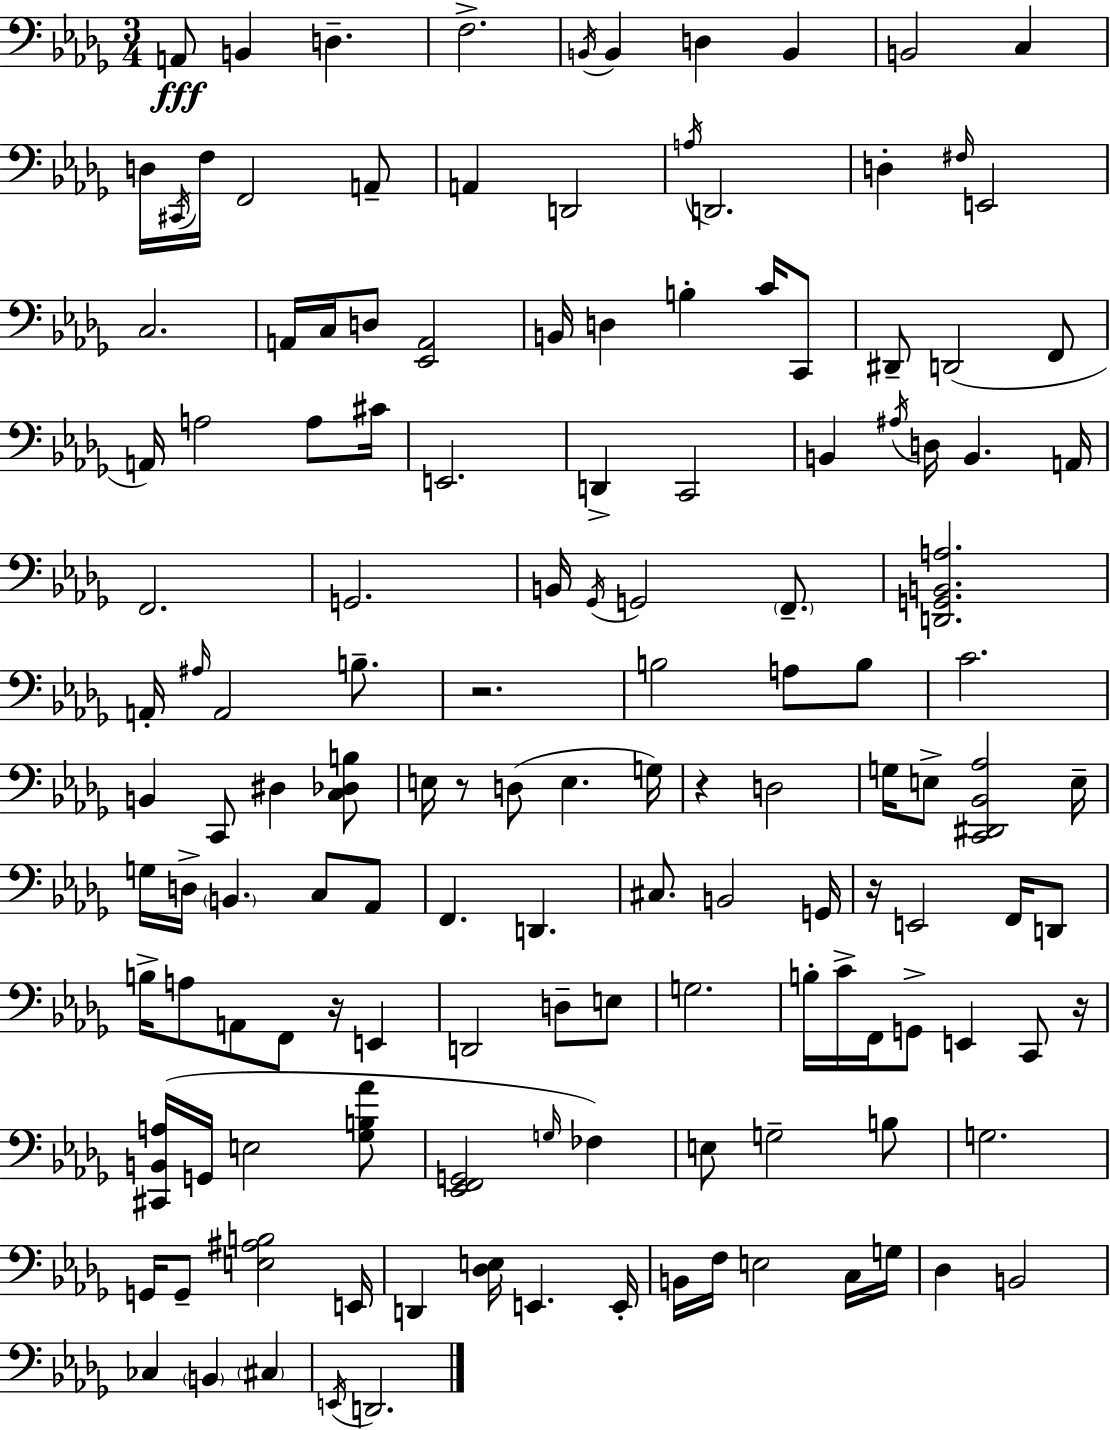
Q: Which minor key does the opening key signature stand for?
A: Bb minor